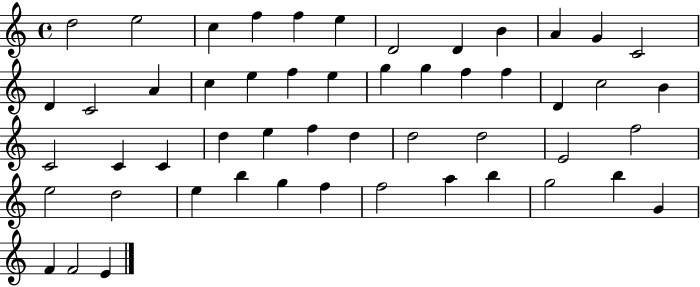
{
  \clef treble
  \time 4/4
  \defaultTimeSignature
  \key c \major
  d''2 e''2 | c''4 f''4 f''4 e''4 | d'2 d'4 b'4 | a'4 g'4 c'2 | \break d'4 c'2 a'4 | c''4 e''4 f''4 e''4 | g''4 g''4 f''4 f''4 | d'4 c''2 b'4 | \break c'2 c'4 c'4 | d''4 e''4 f''4 d''4 | d''2 d''2 | e'2 f''2 | \break e''2 d''2 | e''4 b''4 g''4 f''4 | f''2 a''4 b''4 | g''2 b''4 g'4 | \break f'4 f'2 e'4 | \bar "|."
}